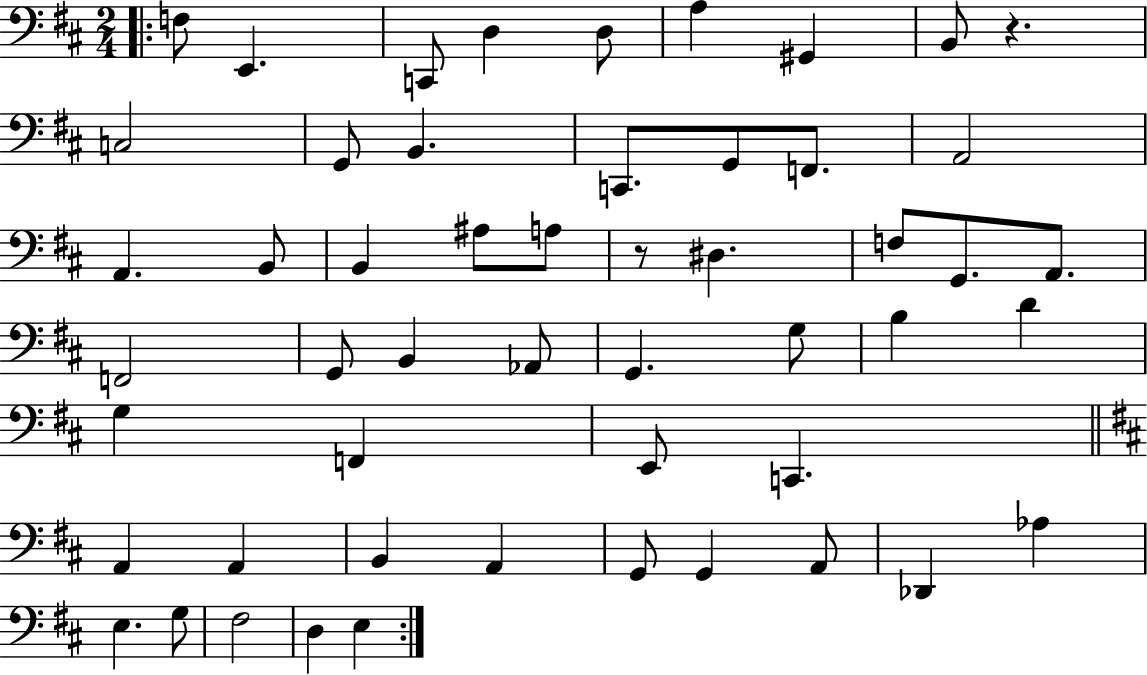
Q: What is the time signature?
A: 2/4